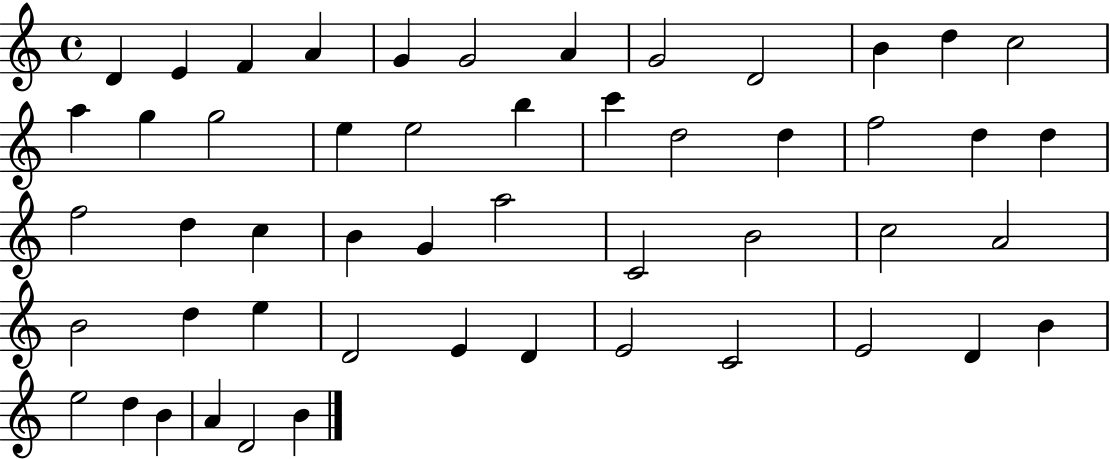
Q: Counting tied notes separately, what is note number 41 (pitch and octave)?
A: E4